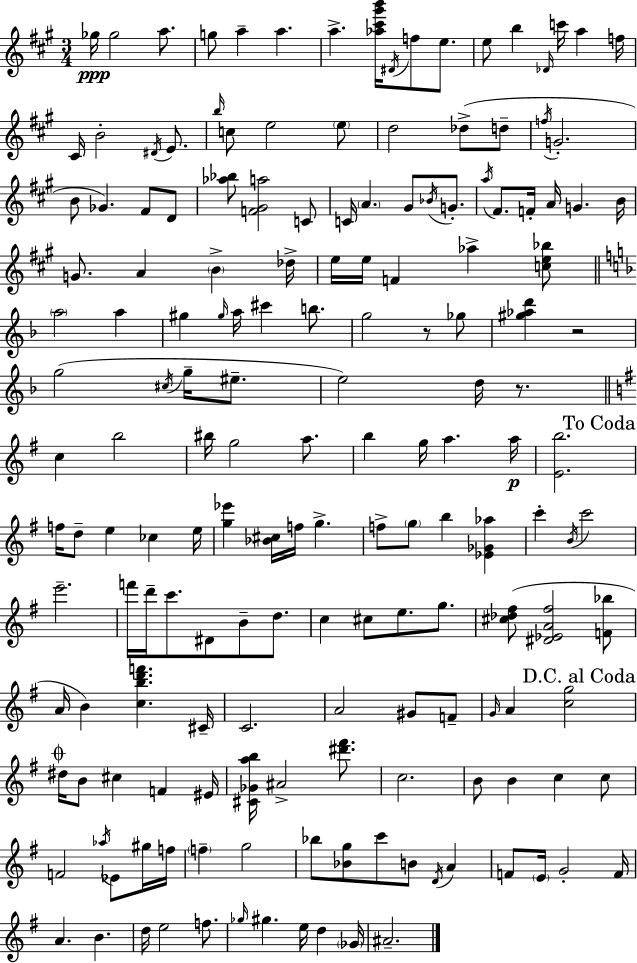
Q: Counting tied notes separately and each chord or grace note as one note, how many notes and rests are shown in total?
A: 168